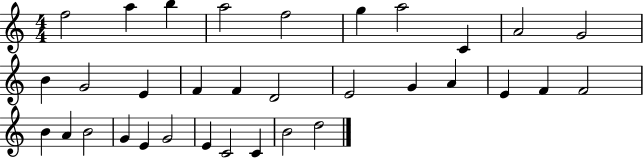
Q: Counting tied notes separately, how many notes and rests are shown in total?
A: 33